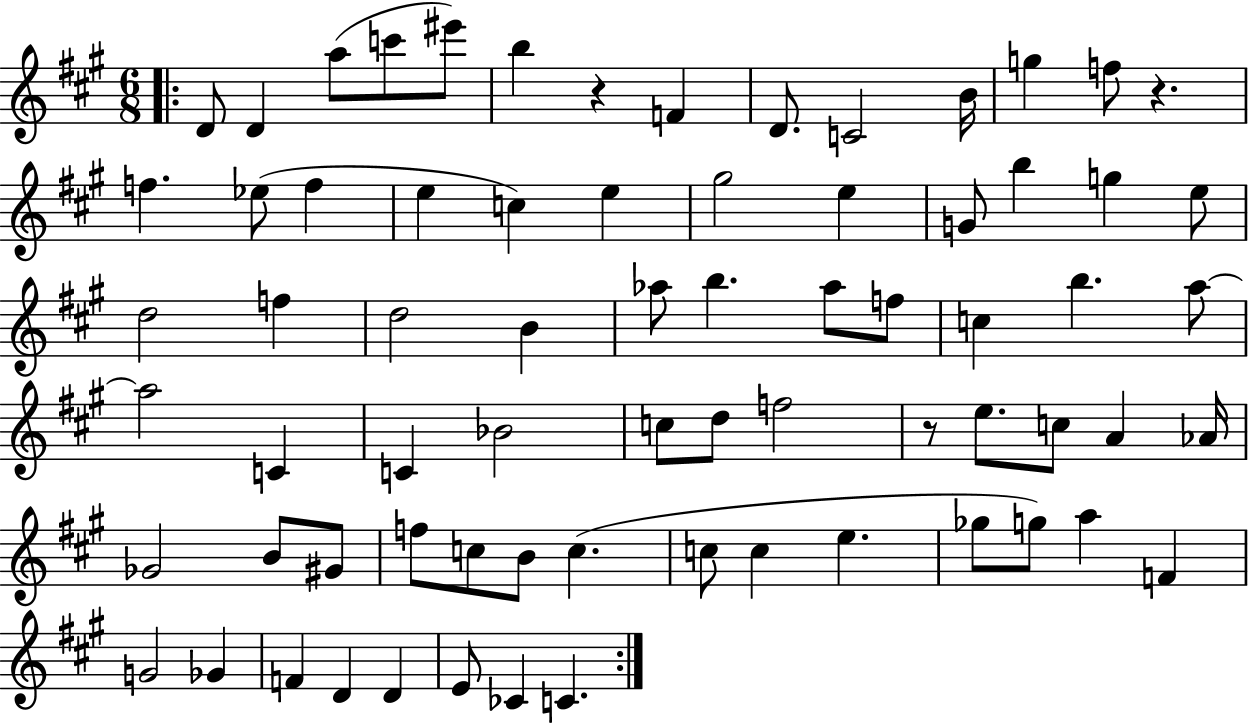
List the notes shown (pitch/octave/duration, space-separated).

D4/e D4/q A5/e C6/e E#6/e B5/q R/q F4/q D4/e. C4/h B4/s G5/q F5/e R/q. F5/q. Eb5/e F5/q E5/q C5/q E5/q G#5/h E5/q G4/e B5/q G5/q E5/e D5/h F5/q D5/h B4/q Ab5/e B5/q. Ab5/e F5/e C5/q B5/q. A5/e A5/h C4/q C4/q Bb4/h C5/e D5/e F5/h R/e E5/e. C5/e A4/q Ab4/s Gb4/h B4/e G#4/e F5/e C5/e B4/e C5/q. C5/e C5/q E5/q. Gb5/e G5/e A5/q F4/q G4/h Gb4/q F4/q D4/q D4/q E4/e Cb4/q C4/q.